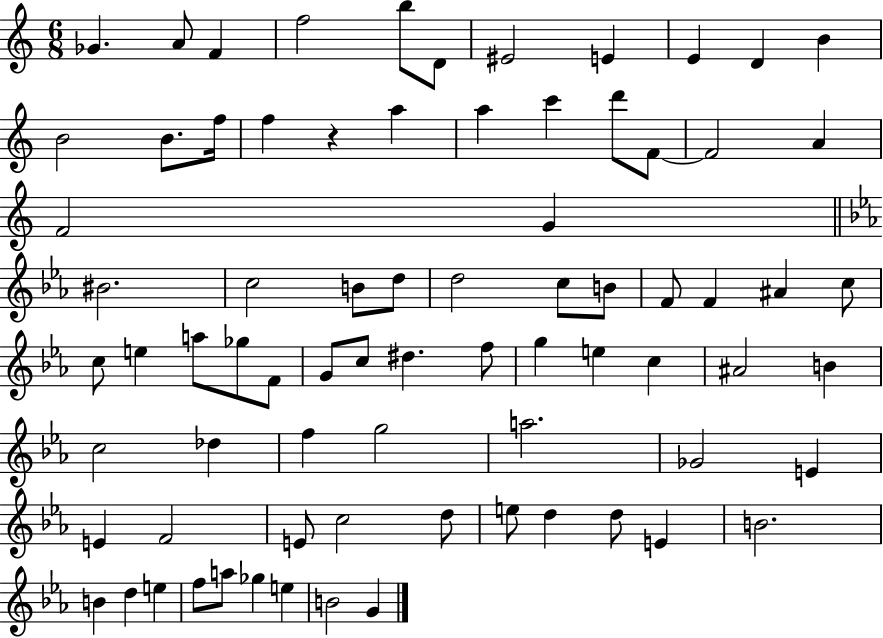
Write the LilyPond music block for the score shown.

{
  \clef treble
  \numericTimeSignature
  \time 6/8
  \key c \major
  ges'4. a'8 f'4 | f''2 b''8 d'8 | eis'2 e'4 | e'4 d'4 b'4 | \break b'2 b'8. f''16 | f''4 r4 a''4 | a''4 c'''4 d'''8 f'8~ | f'2 a'4 | \break f'2 g'4 | \bar "||" \break \key ees \major bis'2. | c''2 b'8 d''8 | d''2 c''8 b'8 | f'8 f'4 ais'4 c''8 | \break c''8 e''4 a''8 ges''8 f'8 | g'8 c''8 dis''4. f''8 | g''4 e''4 c''4 | ais'2 b'4 | \break c''2 des''4 | f''4 g''2 | a''2. | ges'2 e'4 | \break e'4 f'2 | e'8 c''2 d''8 | e''8 d''4 d''8 e'4 | b'2. | \break b'4 d''4 e''4 | f''8 a''8 ges''4 e''4 | b'2 g'4 | \bar "|."
}